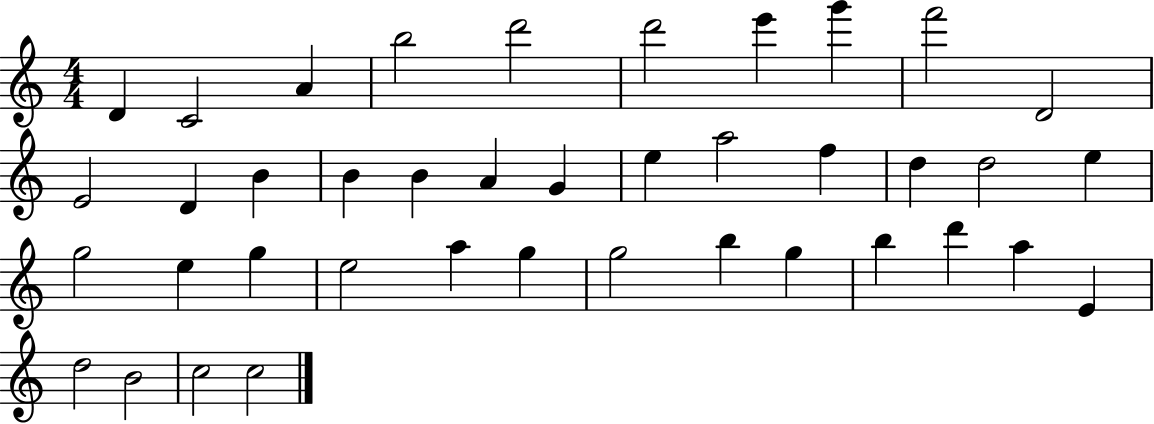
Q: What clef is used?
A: treble